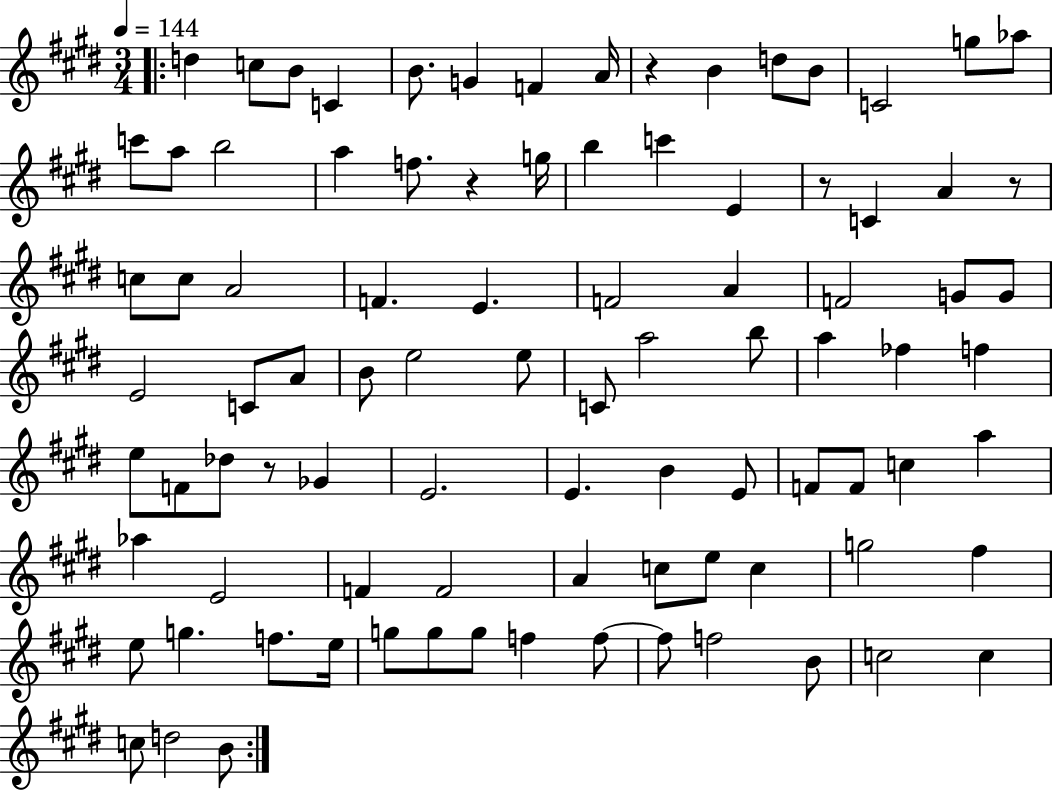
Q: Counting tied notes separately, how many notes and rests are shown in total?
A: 91